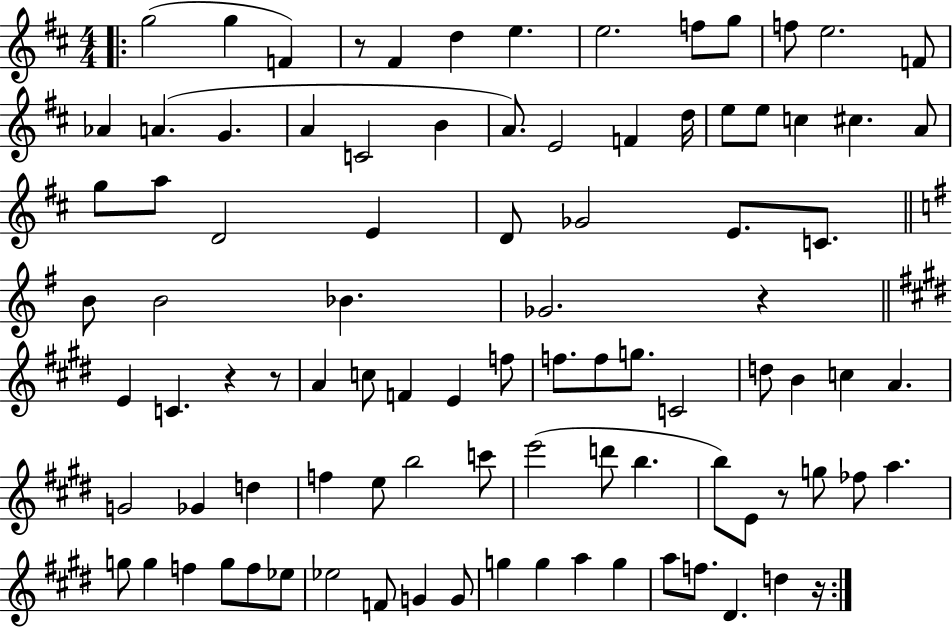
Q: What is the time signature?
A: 4/4